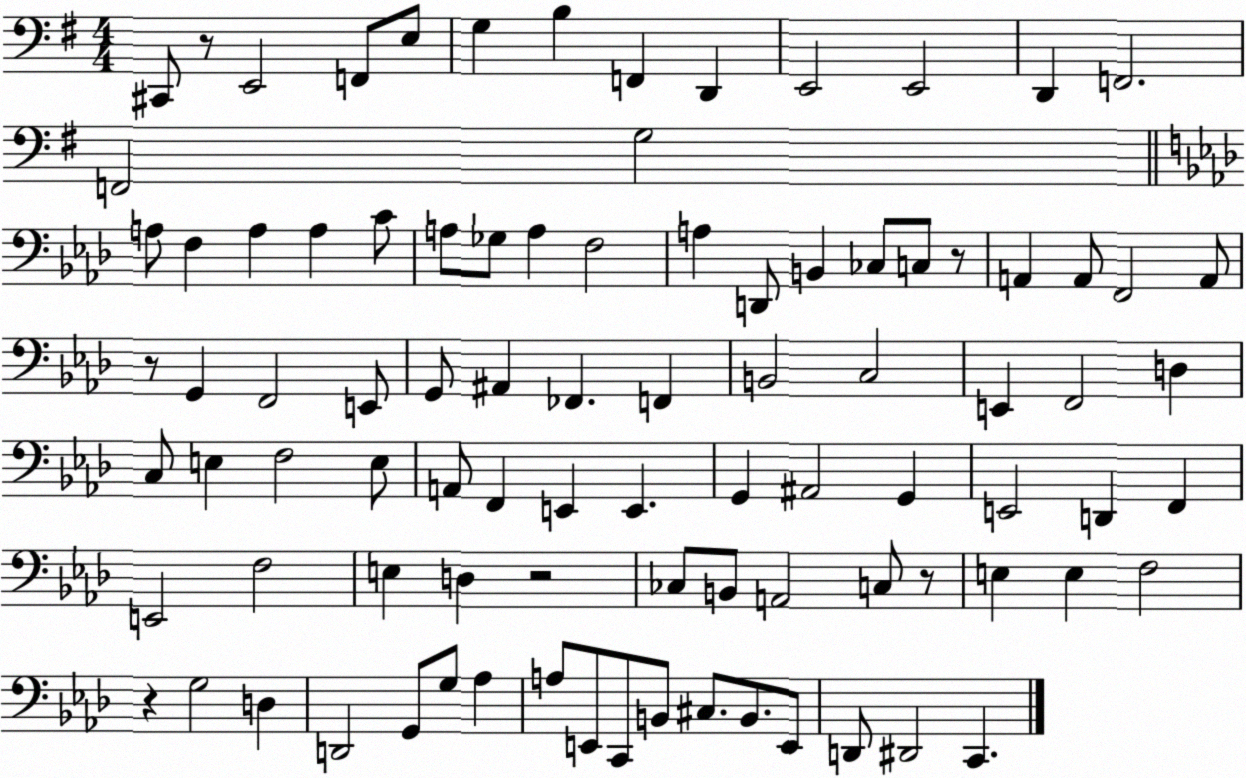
X:1
T:
M:4/4
L:1/8
K:G clef=bass
^C,, z E,,4 =F,, E, | G,2 B,2 =F,,2 D,,2 | E,,4 E,,4 | D,,2 =F,,6 |
=F,,4 G,4 ||
K:Ab clef=bass
=A, F,2 =A,2 =A,2 C | =A, _G, =A,2 F,4 | =A,2 =D,, =B,,2 _C, =C, z | =A,,2 =A,, F,,4 =A,, |
z G,,2 F,,4 =E,, | G,, ^A,,2 _F,,3 =F,,2 | =B,,4 C,4 | =E,,2 F,,4 =D,2 |
C, =E,2 F,4 =E, | =A,, F,,2 =E,,2 =E,,3 | G,,2 ^A,,4 G,,2 | =E,,4 =D,,2 F,,2 |
=E,,4 F,4 | =E,2 =D,2 z4 | _C, =B,, =A,,4 =C, z | =E,2 =E,2 F,4 |
z2 G,4 =D,2 | =D,,4 G,, G, A,2 | =A, =E,, C,, =B,, ^C,3/2 =B,,3/2 =E,, | =D,, ^D,,4 C,,3 |]